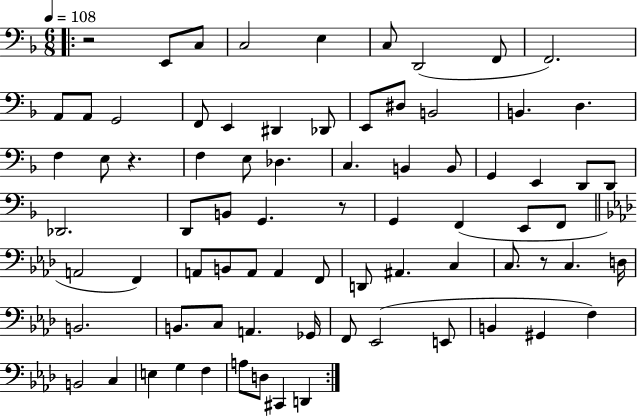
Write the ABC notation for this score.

X:1
T:
M:6/8
L:1/8
Q:1/4=108
K:F clef=bass
|: z4 E,, C, | C,4 E,2 | C, (D,,4 F,, | F,,6) |
A,, A,, G,,4 | F,, E,,2 ^D,,2 _D,, | E,, ^D, =B,,4 | =B,,3 D,3 |
F,2 E, z3 | F,2 E, _D,3 | C,3 =B,,2 =B,, | G,,2 E,,2 D,, D,, |
_D,,6 | D,, =B,, G,,3 z | G,,2 (F,,2 E,, F,, ||
K:Ab clef=bass
=A,,4 F,,2) | =A,, =B,, =A,, =A,,2 F,, | =D,, ^A,,3 C,2 | C,3/2 z C,3 =D,/2 |
=B,,6 | =B,,3/2 C, =A,,3 _G,,/2 | F,, (E,,4 =E,, | =B,,2 ^G,,2 F,2) |
=B,,4 C,2 | =E,2 G,2 F,2 | =A, =D, ^C,,2 =D,,2 :|